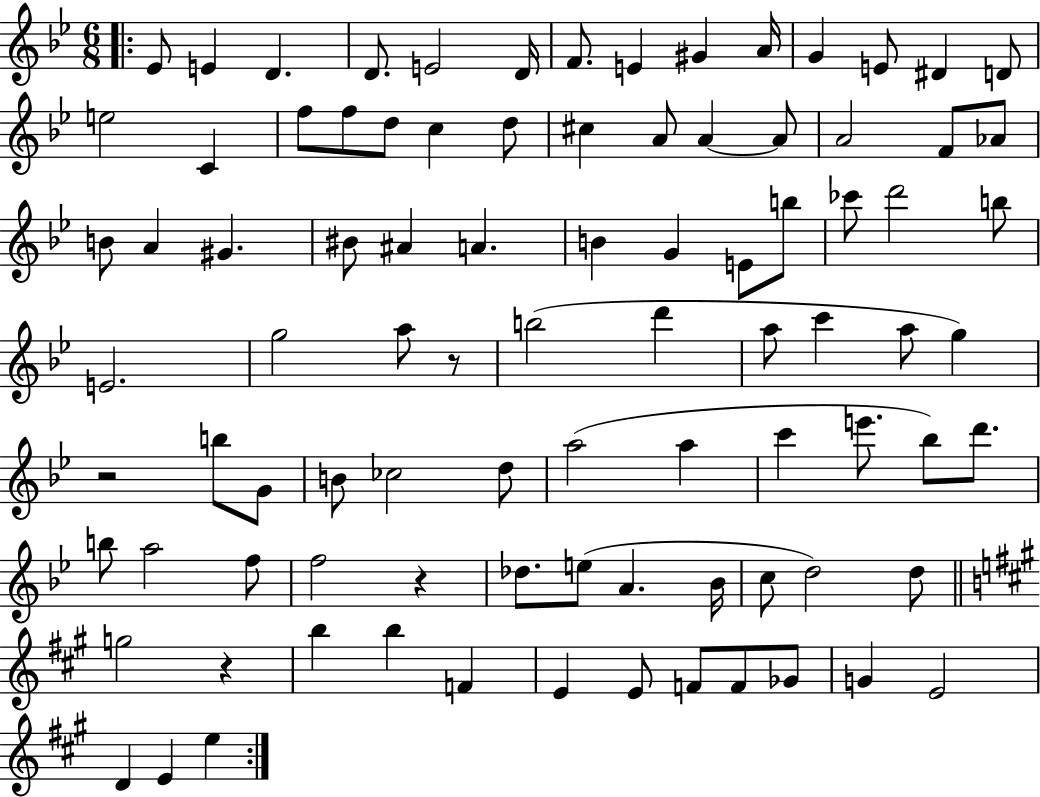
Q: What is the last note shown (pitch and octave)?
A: E5